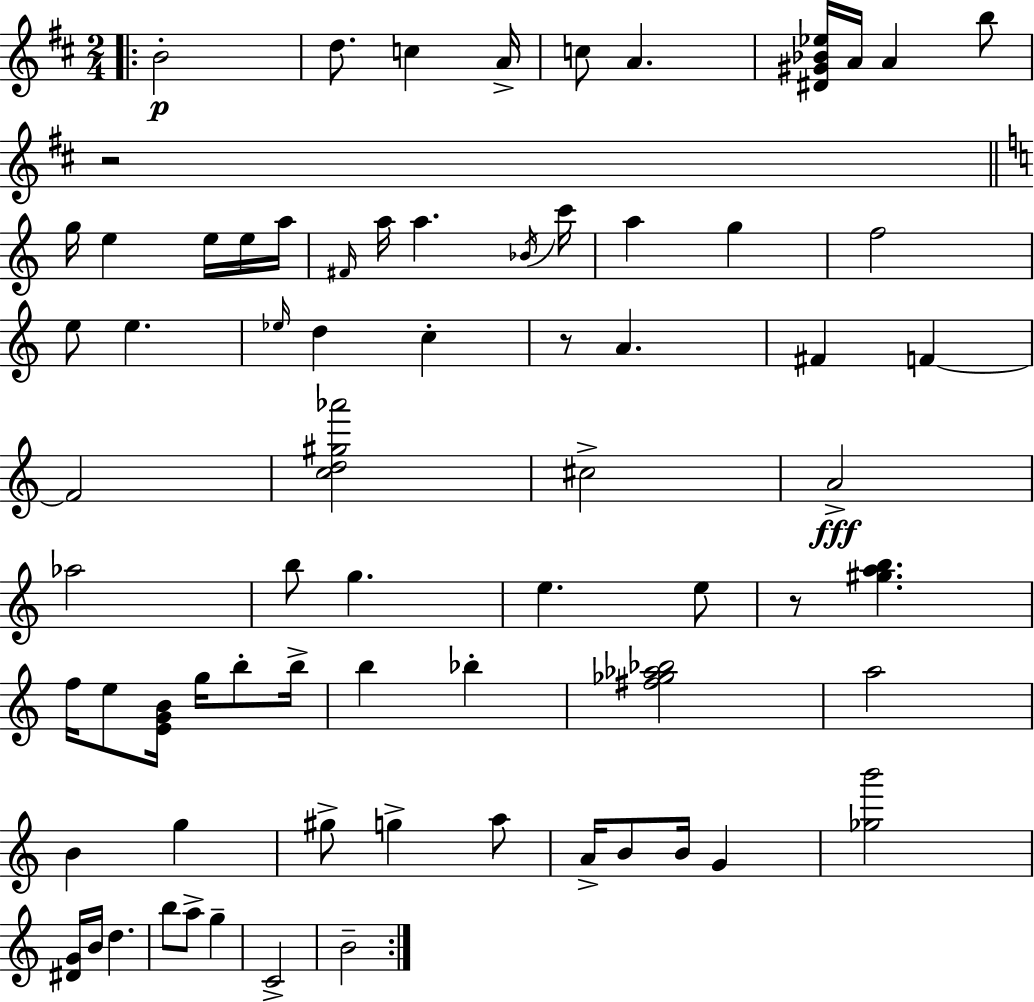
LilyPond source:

{
  \clef treble
  \numericTimeSignature
  \time 2/4
  \key d \major
  \repeat volta 2 { \bar ".|:" b'2-.\p | d''8. c''4 a'16-> | c''8 a'4. | <dis' gis' bes' ees''>16 a'16 a'4 b''8 | \break r2 | \bar "||" \break \key c \major g''16 e''4 e''16 e''16 a''16 | \grace { fis'16 } a''16 a''4. \acciaccatura { bes'16 } c'''16 | a''4 g''4 | f''2 | \break e''8 e''4. | \grace { ees''16 } d''4 c''4-. | r8 a'4. | fis'4 f'4~ | \break f'2 | <c'' d'' gis'' aes'''>2 | cis''2-> | a'2->\fff | \break aes''2 | b''8 g''4. | e''4. e''8 | r8 <gis'' a'' b''>4. | \break f''16 e''8 <e' g' b'>16 g''16 b''8-. b''16-> | b''4 bes''4-. | <fis'' ges'' aes'' bes''>2 | a''2 | \break b'4 g''4 | gis''8-> g''4-> a''8 | a'16-> b'8 b'16 g'4 | <ges'' b'''>2 | \break <dis' g'>16 b'16 d''4. | b''8 a''8-> g''4-- | c'2-> | b'2-- | \break }
}